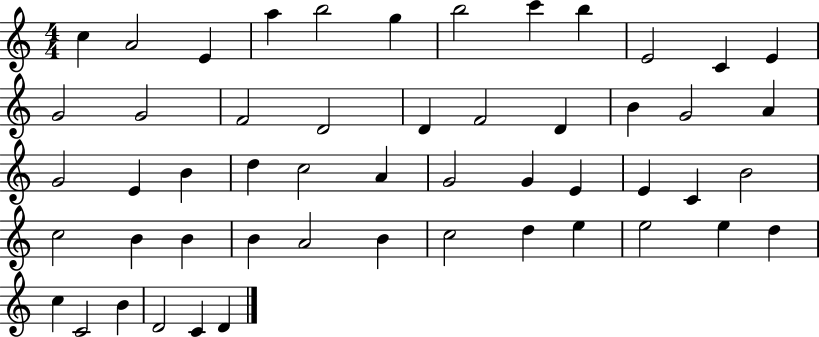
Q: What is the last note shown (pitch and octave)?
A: D4